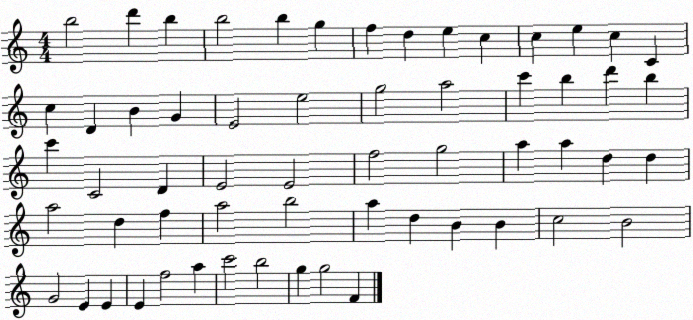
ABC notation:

X:1
T:
M:4/4
L:1/8
K:C
b4 d'2 b2 | b4 b2 g2 | f2 d2 e2 c2 | c2 e2 c2 C2 |
c2 D2 B2 G2 | E4 e4 | g4 a4 | c'2 b2 d'2 b2 |
c'2 C4 D2 | E4 E4 | f4 g4 | a2 a2 d2 d2 |
a4 d2 f2 | a4 b4 | a2 d2 B2 B2 | c4 B4 |
G4 E2 E2 | E2 f4 a2 | c'4 b4 | g2 g4 F2 |]